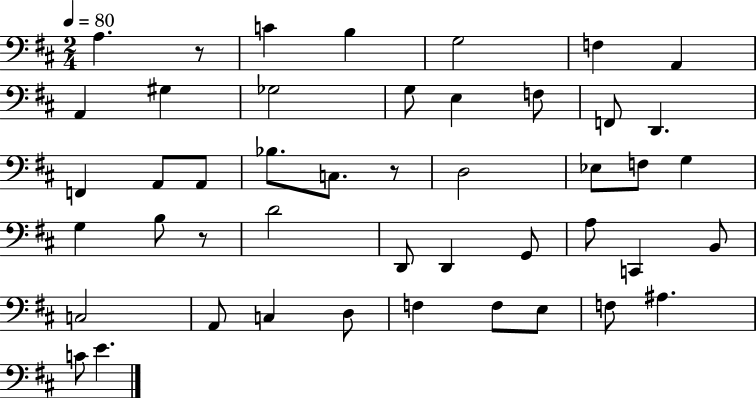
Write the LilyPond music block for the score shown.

{
  \clef bass
  \numericTimeSignature
  \time 2/4
  \key d \major
  \tempo 4 = 80
  a4. r8 | c'4 b4 | g2 | f4 a,4 | \break a,4 gis4 | ges2 | g8 e4 f8 | f,8 d,4. | \break f,4 a,8 a,8 | bes8. c8. r8 | d2 | ees8 f8 g4 | \break g4 b8 r8 | d'2 | d,8 d,4 g,8 | a8 c,4 b,8 | \break c2 | a,8 c4 d8 | f4 f8 e8 | f8 ais4. | \break c'8 e'4. | \bar "|."
}